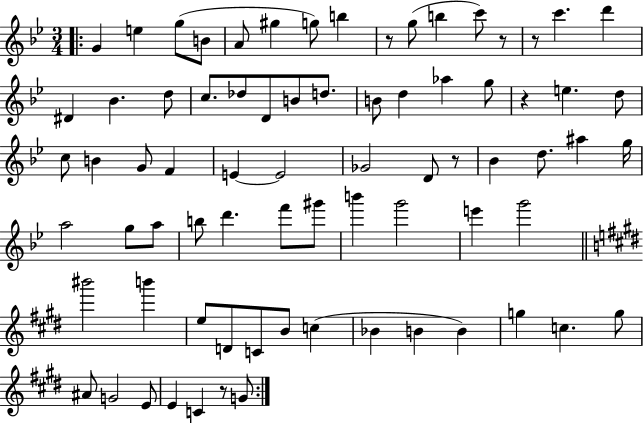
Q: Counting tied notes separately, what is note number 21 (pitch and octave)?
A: D5